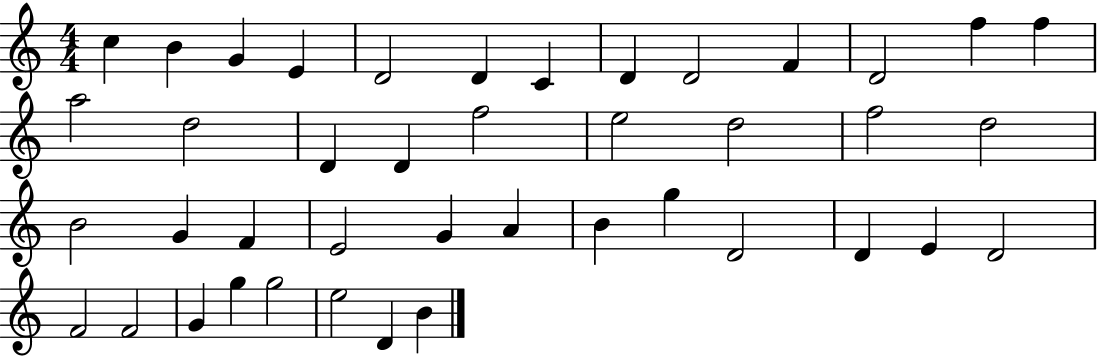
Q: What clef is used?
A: treble